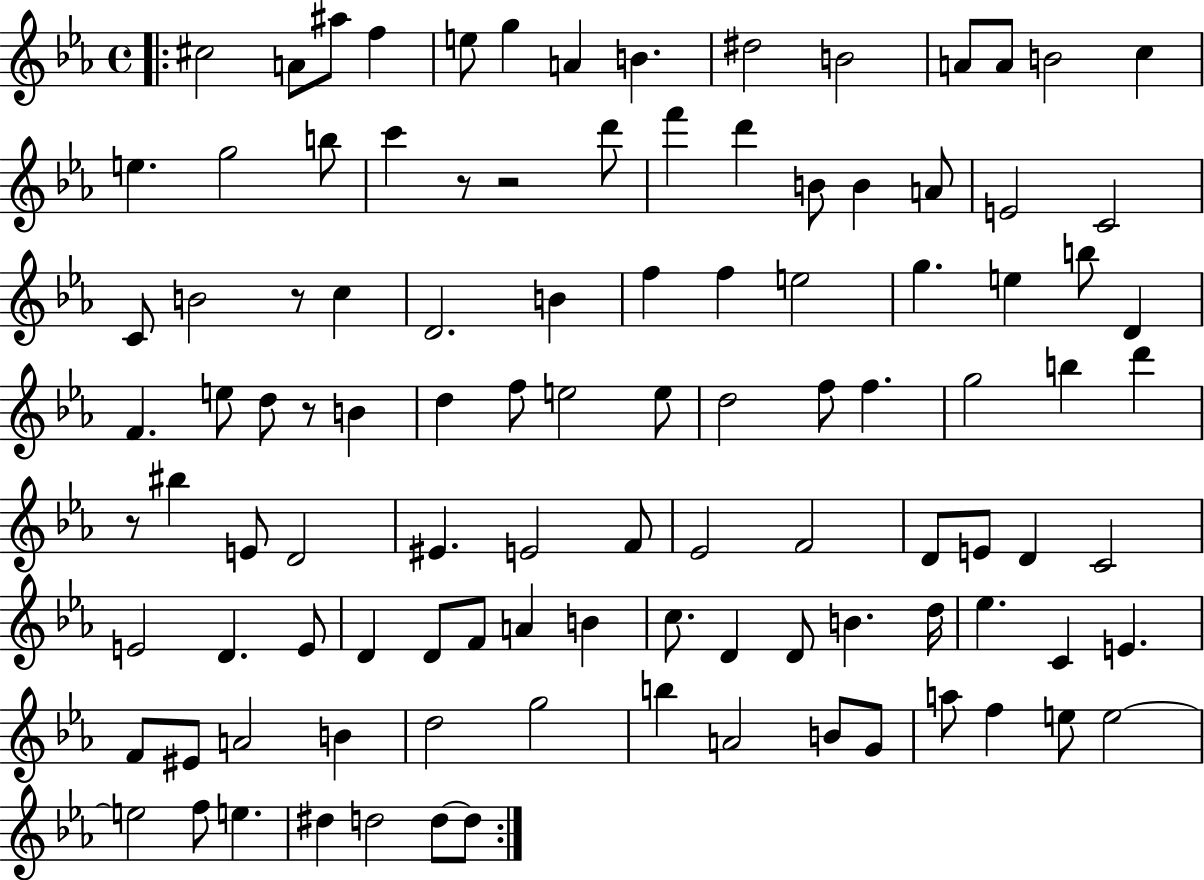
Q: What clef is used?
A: treble